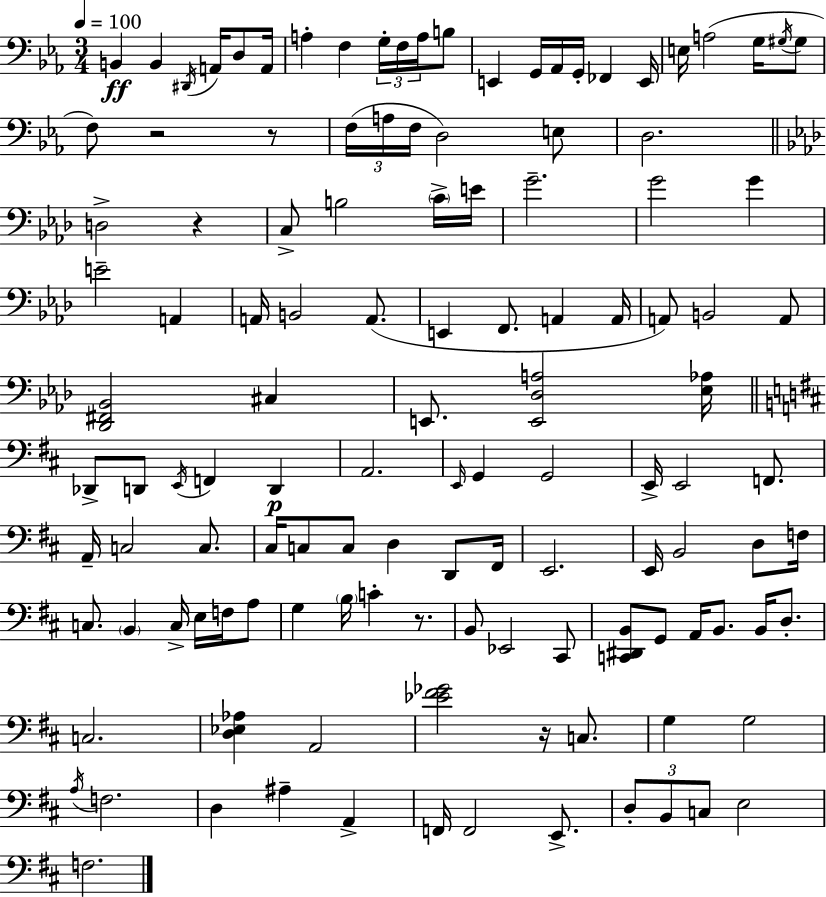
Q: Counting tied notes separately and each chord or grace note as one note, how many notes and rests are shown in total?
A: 124